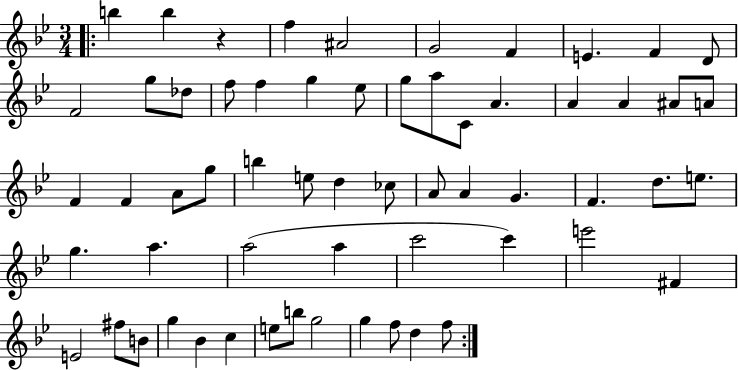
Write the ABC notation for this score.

X:1
T:
M:3/4
L:1/8
K:Bb
|: =b2 =b2 z2 | f2 ^A4 | G4 F2 | =E3 F2 D |
F4 g _d | f f2 g2 e | g a C A3 | A2 A2 ^A =A |
F2 F2 A g | =b2 =e d2 _c | A A2 G3 | F3 d3/2 =e3/2 |
g3 a3 | (a4 a2 | c'4 c'2) | =e'4 ^F2 |
=E4 ^f =B | g2 B2 c2 | =e =b g4 | g2 f d2 f :|